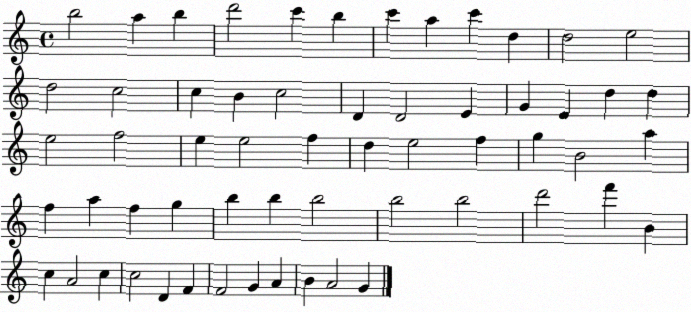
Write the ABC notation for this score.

X:1
T:
M:C
L:1/8
K:C
b4 a2 b2 | d'4 c'2 b2 | c'2 a2 c'2 d2 | d4 e4 |
d4 c4 | c2 B2 c4 | D2 D4 E2 | G2 E2 d2 d2 |
e4 f4 | e2 e4 f2 | d2 e4 f2 | g2 B4 a2 |
f2 a2 f2 g2 | b2 b2 b4 | b4 b4 | d'4 f'2 B2 |
c2 A4 c2 | c4 D2 F2 | F4 G2 A2 | B2 A4 G2 |]